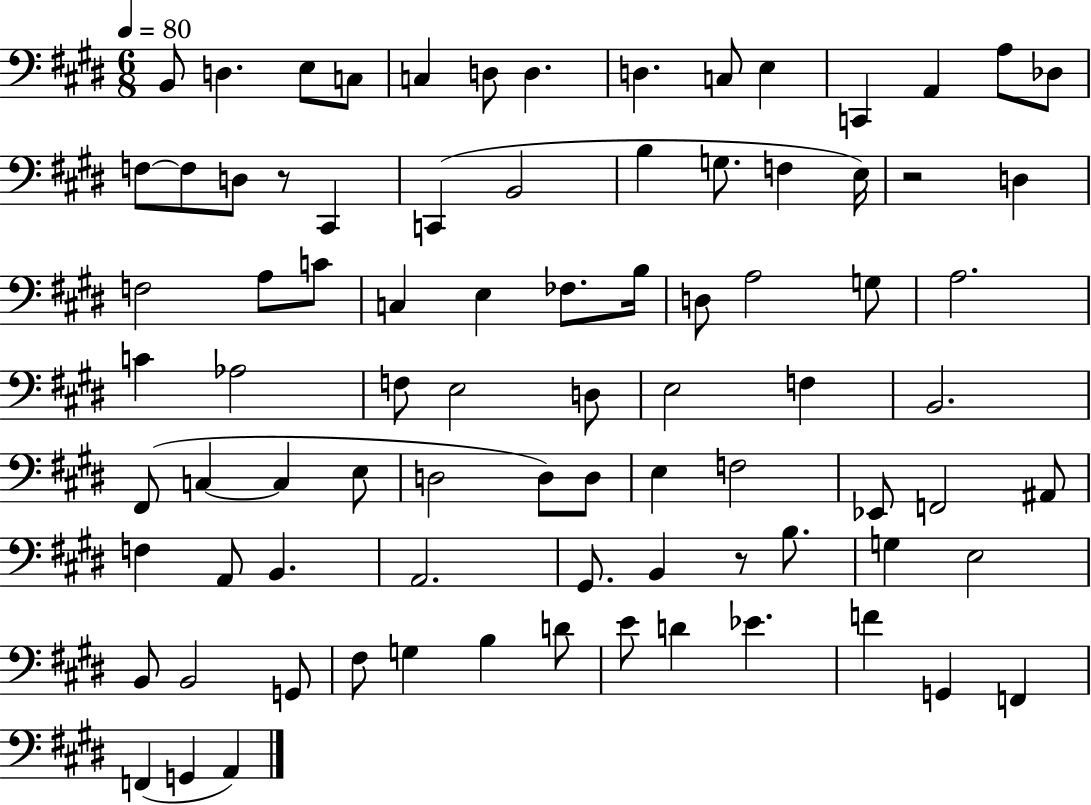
B2/e D3/q. E3/e C3/e C3/q D3/e D3/q. D3/q. C3/e E3/q C2/q A2/q A3/e Db3/e F3/e F3/e D3/e R/e C#2/q C2/q B2/h B3/q G3/e. F3/q E3/s R/h D3/q F3/h A3/e C4/e C3/q E3/q Fb3/e. B3/s D3/e A3/h G3/e A3/h. C4/q Ab3/h F3/e E3/h D3/e E3/h F3/q B2/h. F#2/e C3/q C3/q E3/e D3/h D3/e D3/e E3/q F3/h Eb2/e F2/h A#2/e F3/q A2/e B2/q. A2/h. G#2/e. B2/q R/e B3/e. G3/q E3/h B2/e B2/h G2/e F#3/e G3/q B3/q D4/e E4/e D4/q Eb4/q. F4/q G2/q F2/q F2/q G2/q A2/q